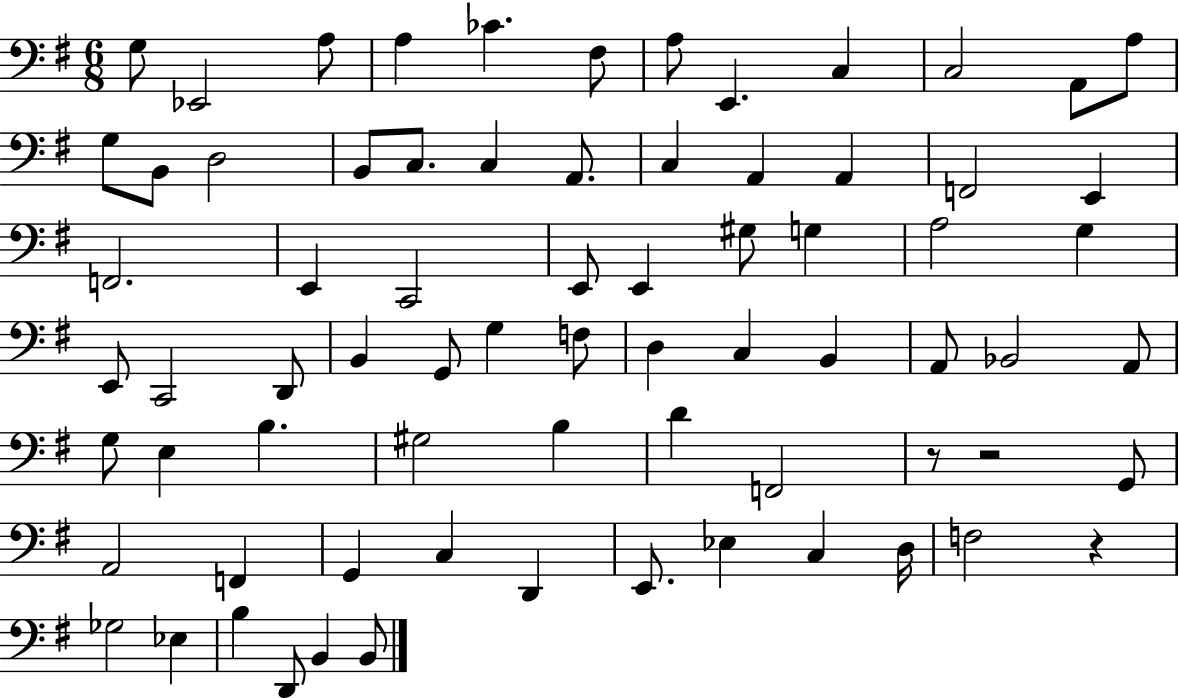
G3/e Eb2/h A3/e A3/q Cb4/q. F#3/e A3/e E2/q. C3/q C3/h A2/e A3/e G3/e B2/e D3/h B2/e C3/e. C3/q A2/e. C3/q A2/q A2/q F2/h E2/q F2/h. E2/q C2/h E2/e E2/q G#3/e G3/q A3/h G3/q E2/e C2/h D2/e B2/q G2/e G3/q F3/e D3/q C3/q B2/q A2/e Bb2/h A2/e G3/e E3/q B3/q. G#3/h B3/q D4/q F2/h R/e R/h G2/e A2/h F2/q G2/q C3/q D2/q E2/e. Eb3/q C3/q D3/s F3/h R/q Gb3/h Eb3/q B3/q D2/e B2/q B2/e